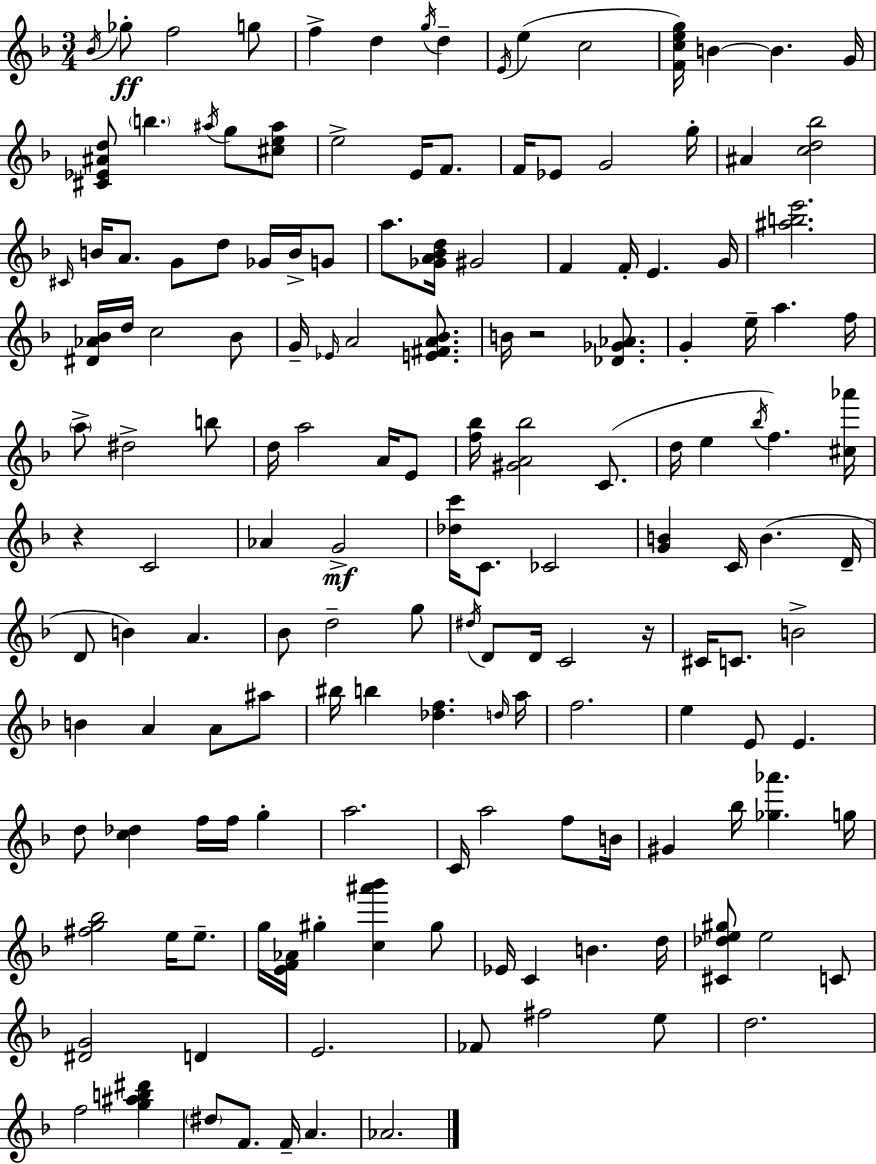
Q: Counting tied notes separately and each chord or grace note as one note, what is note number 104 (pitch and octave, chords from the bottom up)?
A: [Db5,F5]